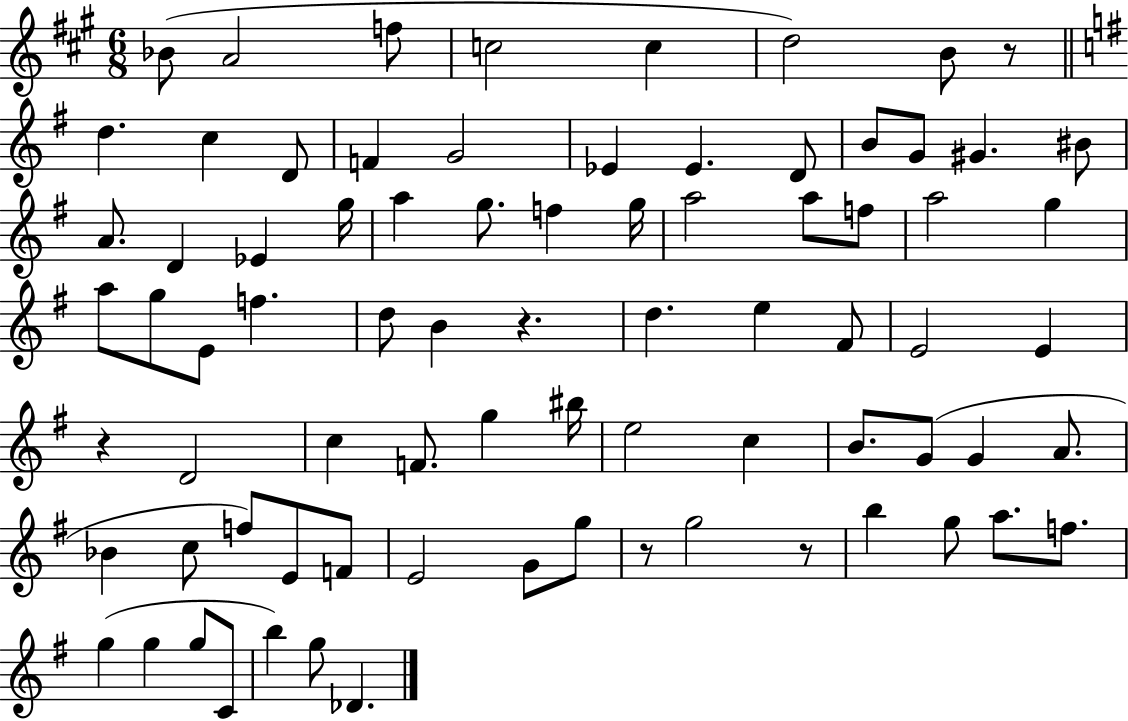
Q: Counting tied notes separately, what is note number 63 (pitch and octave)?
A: G5